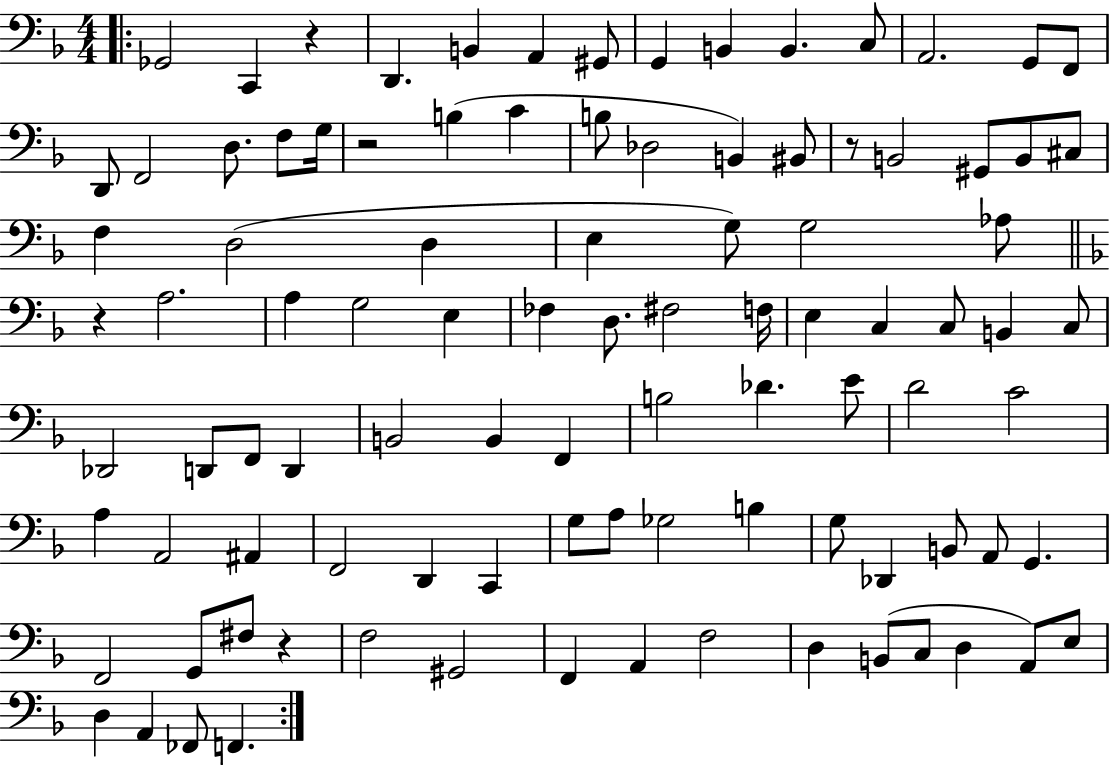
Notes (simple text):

Gb2/h C2/q R/q D2/q. B2/q A2/q G#2/e G2/q B2/q B2/q. C3/e A2/h. G2/e F2/e D2/e F2/h D3/e. F3/e G3/s R/h B3/q C4/q B3/e Db3/h B2/q B#2/e R/e B2/h G#2/e B2/e C#3/e F3/q D3/h D3/q E3/q G3/e G3/h Ab3/e R/q A3/h. A3/q G3/h E3/q Fb3/q D3/e. F#3/h F3/s E3/q C3/q C3/e B2/q C3/e Db2/h D2/e F2/e D2/q B2/h B2/q F2/q B3/h Db4/q. E4/e D4/h C4/h A3/q A2/h A#2/q F2/h D2/q C2/q G3/e A3/e Gb3/h B3/q G3/e Db2/q B2/e A2/e G2/q. F2/h G2/e F#3/e R/q F3/h G#2/h F2/q A2/q F3/h D3/q B2/e C3/e D3/q A2/e E3/e D3/q A2/q Fb2/e F2/q.